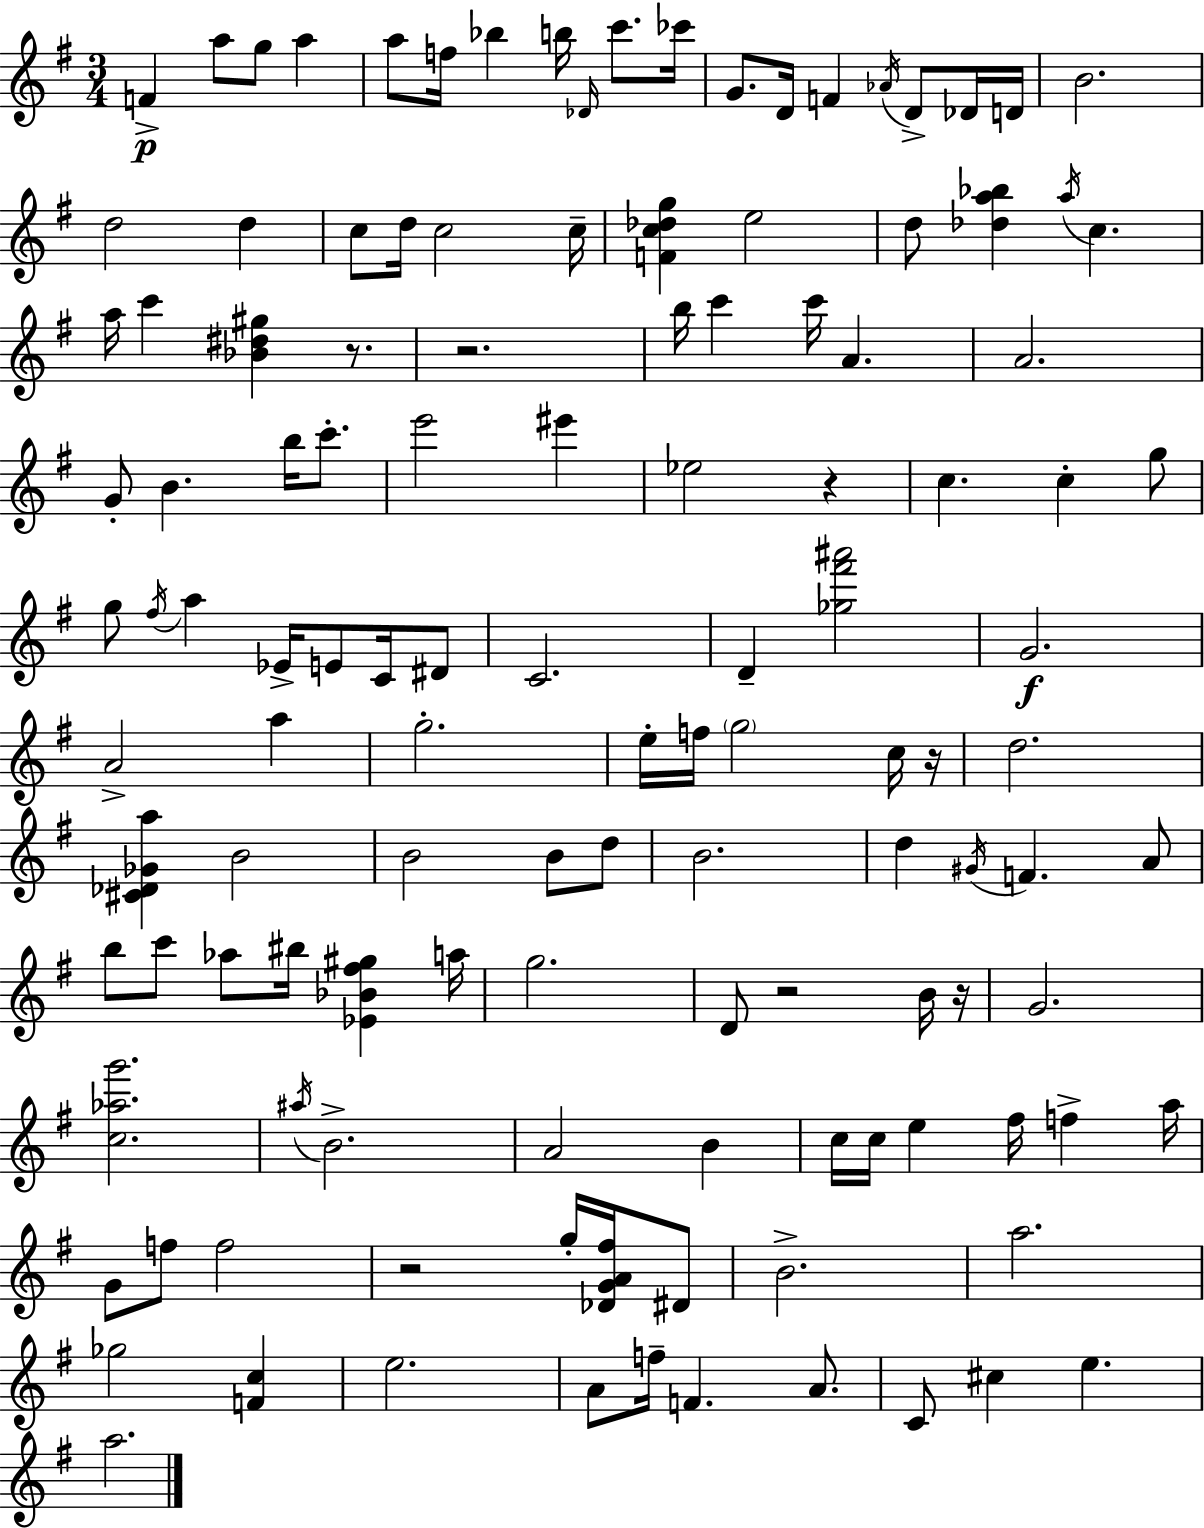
{
  \clef treble
  \numericTimeSignature
  \time 3/4
  \key e \minor
  f'4->\p a''8 g''8 a''4 | a''8 f''16 bes''4 b''16 \grace { des'16 } c'''8. ces'''16 | g'8. d'16 f'4 \acciaccatura { aes'16 } d'8-> des'16 d'16 | b'2. | \break d''2 d''4 | c''8 d''16 c''2 c''16-- | <f' c'' des'' g''>4 e''2 | d''8 <des'' a'' bes''>4 \acciaccatura { a''16 } c''4. | \break a''16 c'''4 <bes' dis'' gis''>4 r8. | r2. | b''16 c'''4 c'''16 a'4. | a'2. | \break g'8-. b'4. b''16 c'''8.-. | e'''2 eis'''4 | ees''2 r4 | c''4. c''4-. g''8 | \break g''8 \acciaccatura { fis''16 } a''4 ees'16-> e'8 c'16 dis'8 | c'2. | d'4-- <ges'' fis''' ais'''>2 | g'2.\f | \break a'2-> a''4 | g''2.-. | e''16-. f''16 \parenthesize g''2 c''16 r16 | d''2. | \break <cis' des' ges' a''>4 b'2 | b'2 b'8 d''8 | b'2. | d''4 \acciaccatura { gis'16 } f'4. a'8 | \break b''8 c'''8 aes''8 bis''16 <ees' bes' fis'' gis''>4 a''16 | g''2. | d'8 r2 b'16 r16 | g'2. | \break <c'' aes'' g'''>2. | \acciaccatura { ais''16 } b'2.-> | a'2 b'4 | c''16 c''16 e''4 fis''16 f''4-> a''16 | \break g'8 f''8 f''2 | r2 g''16-. <des' g' a' fis''>16 dis'8 | b'2.-> | a''2. | \break ges''2 <f' c''>4 | e''2. | a'8 f''16-- f'4. a'8. | c'8 cis''4 e''4. | \break a''2. | \bar "|."
}